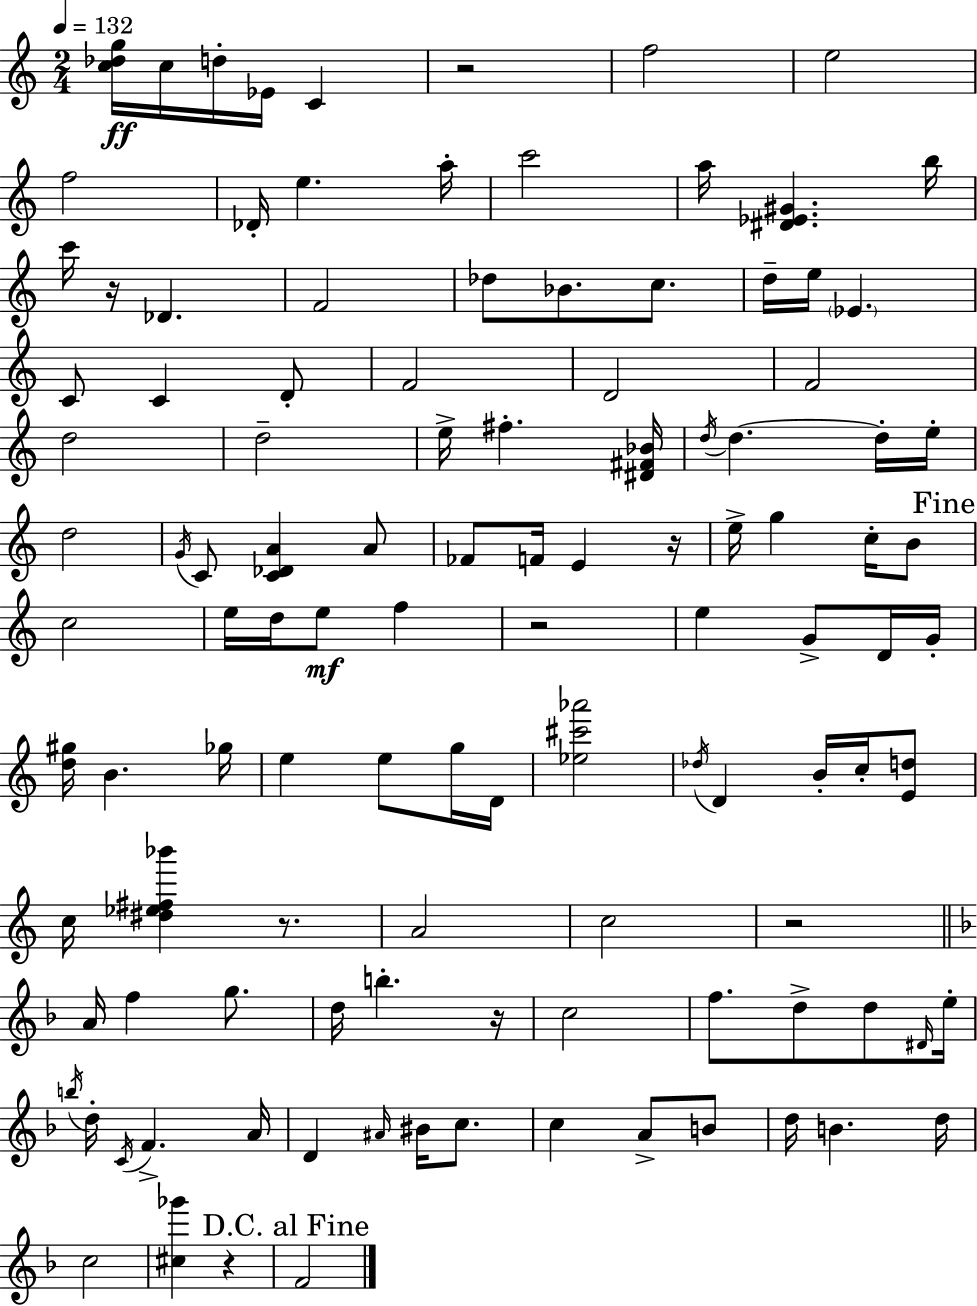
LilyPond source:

{
  \clef treble
  \numericTimeSignature
  \time 2/4
  \key a \minor
  \tempo 4 = 132
  <c'' des'' g''>16\ff c''16 d''16-. ees'16 c'4 | r2 | f''2 | e''2 | \break f''2 | des'16-. e''4. a''16-. | c'''2 | a''16 <dis' ees' gis'>4. b''16 | \break c'''16 r16 des'4. | f'2 | des''8 bes'8. c''8. | d''16-- e''16 \parenthesize ees'4. | \break c'8 c'4 d'8-. | f'2 | d'2 | f'2 | \break d''2 | d''2-- | e''16-> fis''4.-. <dis' fis' bes'>16 | \acciaccatura { d''16 } d''4.~ d''16-. e''16-. | \break d''2 | \acciaccatura { g'16 } c'8 <c' des' a'>4 a'8 | fes'8 f'16 e'4 r16 | e''16-> g''4 c''16-. b'8 | \break \once \override Score.RehearsalMark.break-visibility = #begin-of-line-invisible \once \override Score.RehearsalMark.self-alignment-X = #RIGHT \mark "Fine" c''2 | e''16 d''16 e''8\mf f''4 | r2 | e''4 g'8-> d'16 g'16-. | \break <d'' gis''>16 b'4. ges''16 | e''4 e''8 g''16 d'16 | <ees'' cis''' aes'''>2 | \acciaccatura { des''16 } d'4 b'16-. c''16-. <e' d''>8 | \break c''16 <dis'' ees'' fis'' bes'''>4 r8. | a'2 | c''2 | r2 | \break \bar "||" \break \key d \minor a'16 f''4 g''8. | d''16 b''4.-. r16 | c''2 | f''8. d''8-> d''8 \grace { dis'16 } e''16-. | \break \acciaccatura { b''16 } d''16-. \acciaccatura { c'16 } f'4.-> a'16 | d'4 \grace { ais'16 } bis'16 c''8. | c''4 a'8-> b'8 | d''16 b'4. d''16 | \break c''2 | <cis'' ges'''>4 r4 | f'2 | \once \override Score.RehearsalMark.break-visibility = #begin-of-line-invisible \once \override Score.RehearsalMark.self-alignment-X = #RIGHT \mark "D.C. al Fine" \bar "|."
}